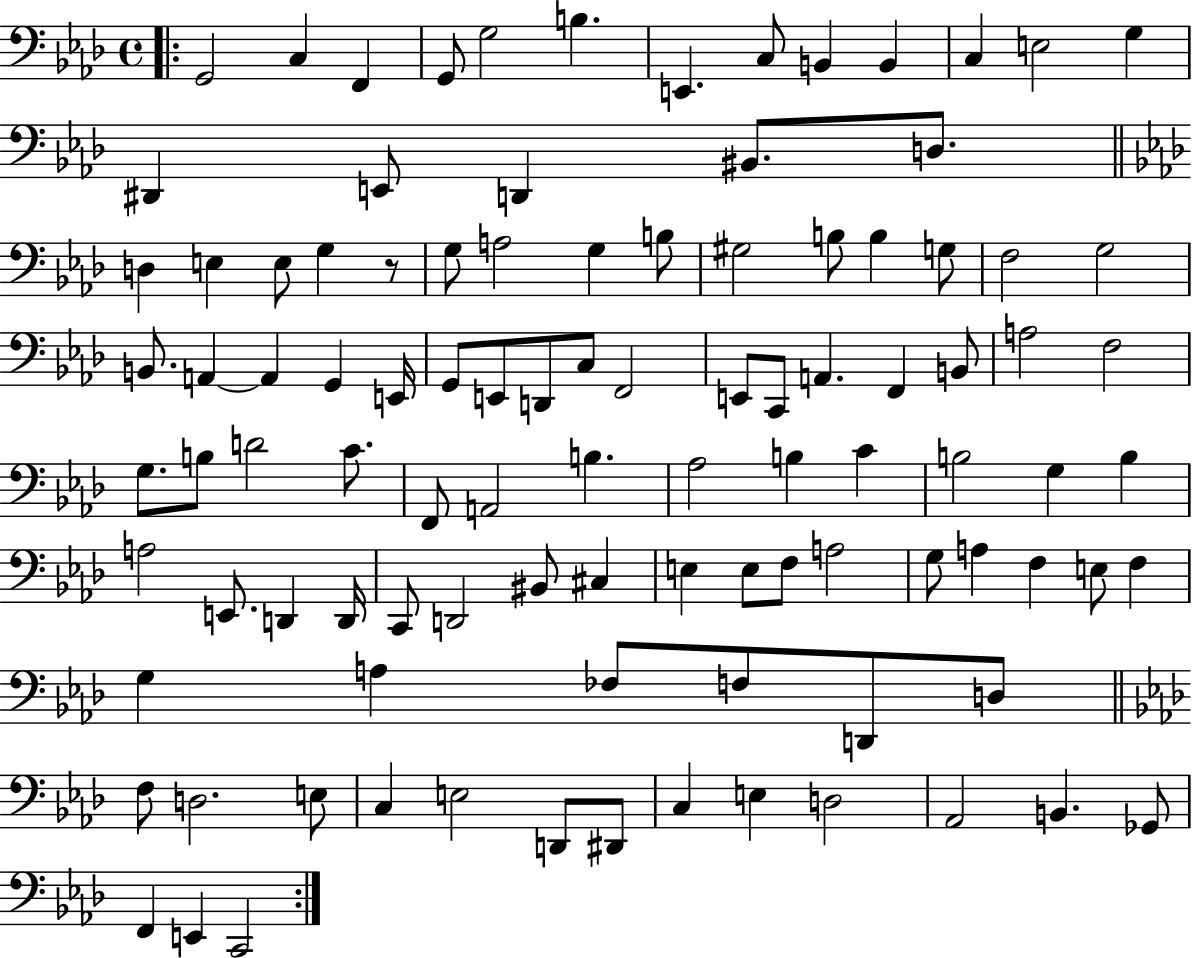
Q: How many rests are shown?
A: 1